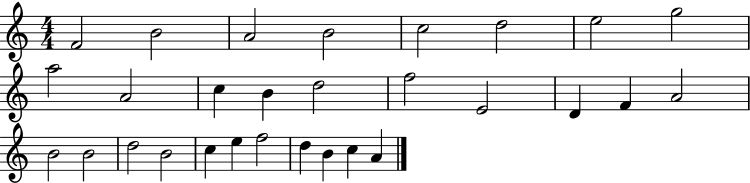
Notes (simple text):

F4/h B4/h A4/h B4/h C5/h D5/h E5/h G5/h A5/h A4/h C5/q B4/q D5/h F5/h E4/h D4/q F4/q A4/h B4/h B4/h D5/h B4/h C5/q E5/q F5/h D5/q B4/q C5/q A4/q